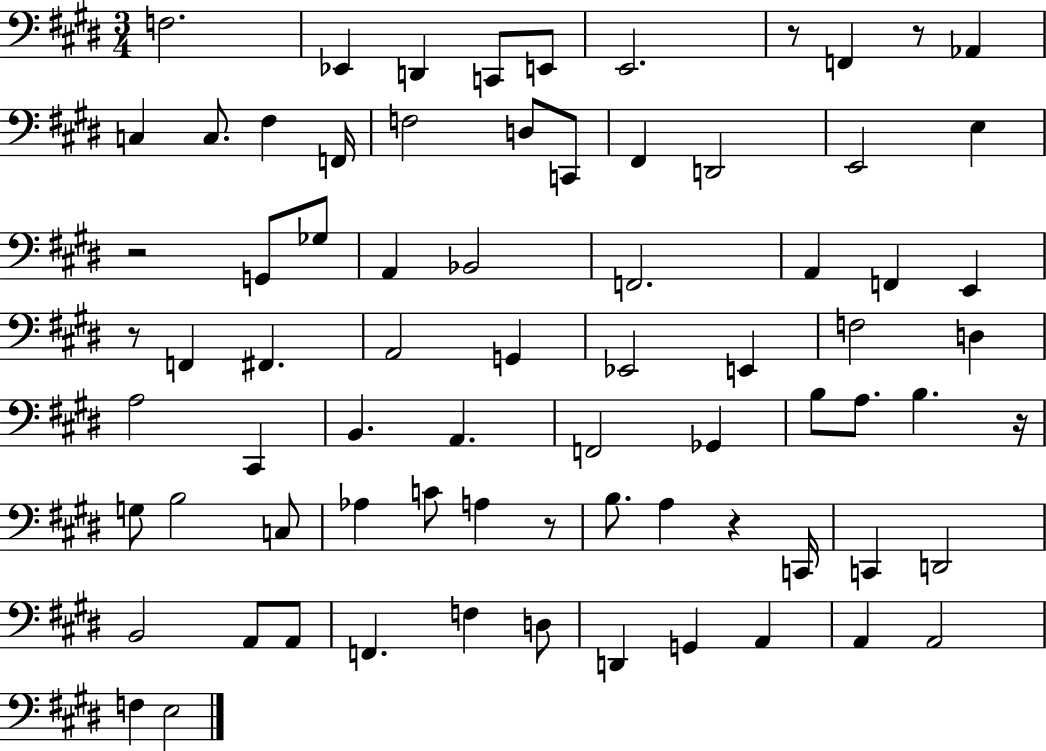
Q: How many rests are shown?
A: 7